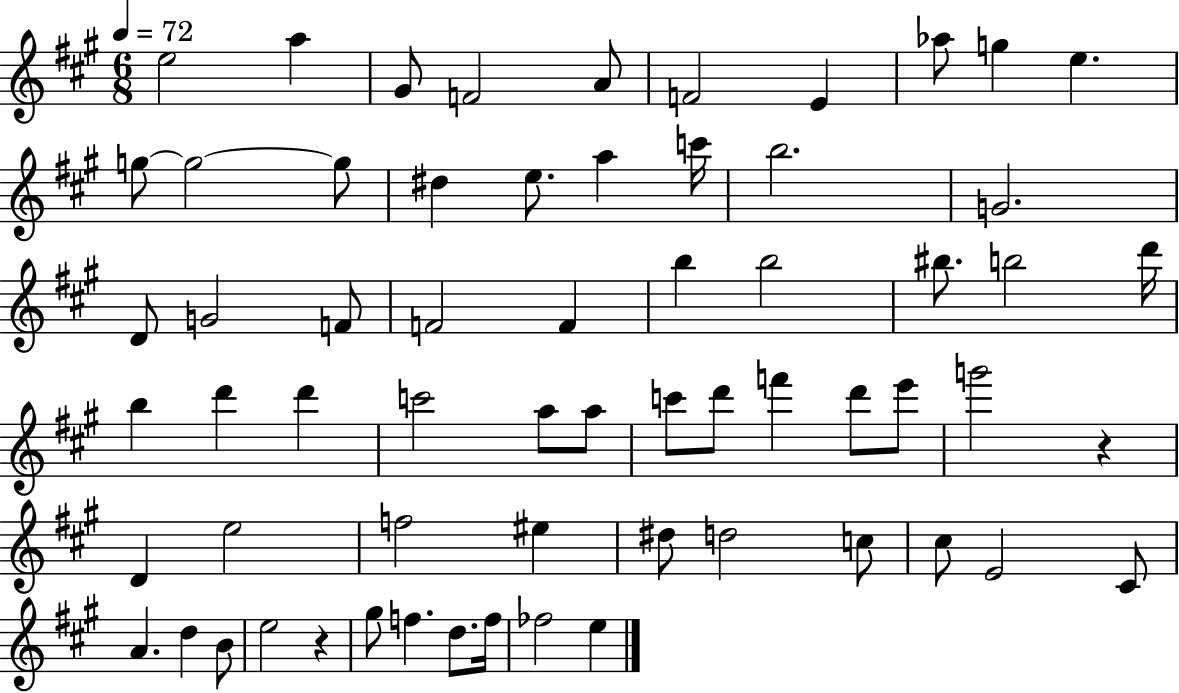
E5/h A5/q G#4/e F4/h A4/e F4/h E4/q Ab5/e G5/q E5/q. G5/e G5/h G5/e D#5/q E5/e. A5/q C6/s B5/h. G4/h. D4/e G4/h F4/e F4/h F4/q B5/q B5/h B#5/e. B5/h D6/s B5/q D6/q D6/q C6/h A5/e A5/e C6/e D6/e F6/q D6/e E6/e G6/h R/q D4/q E5/h F5/h E#5/q D#5/e D5/h C5/e C#5/e E4/h C#4/e A4/q. D5/q B4/e E5/h R/q G#5/e F5/q. D5/e. F5/s Fb5/h E5/q